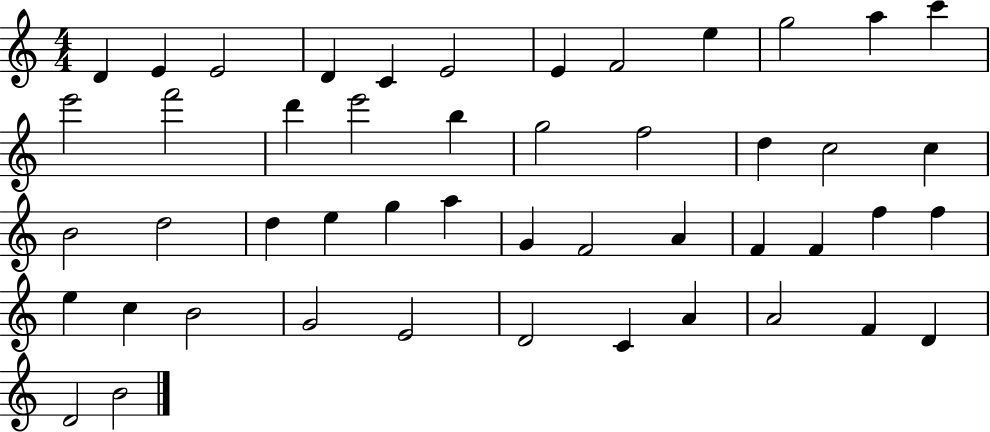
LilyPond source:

{
  \clef treble
  \numericTimeSignature
  \time 4/4
  \key c \major
  d'4 e'4 e'2 | d'4 c'4 e'2 | e'4 f'2 e''4 | g''2 a''4 c'''4 | \break e'''2 f'''2 | d'''4 e'''2 b''4 | g''2 f''2 | d''4 c''2 c''4 | \break b'2 d''2 | d''4 e''4 g''4 a''4 | g'4 f'2 a'4 | f'4 f'4 f''4 f''4 | \break e''4 c''4 b'2 | g'2 e'2 | d'2 c'4 a'4 | a'2 f'4 d'4 | \break d'2 b'2 | \bar "|."
}